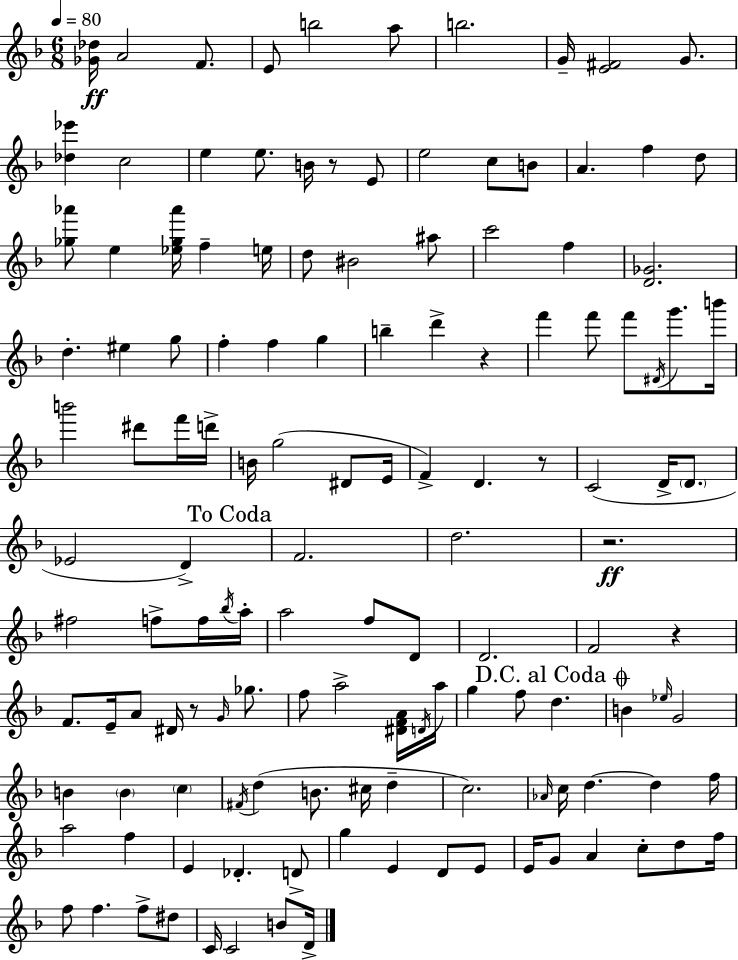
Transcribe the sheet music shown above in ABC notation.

X:1
T:
M:6/8
L:1/8
Q:1/4=80
K:Dm
!ff![_G_d]/2 A4 F3/2 | E =b4 a | =b6 | !tenuto!G/2 [E^F]4 G3/2 |
[_d_e']2 c4 | e2 e3/2 =B/2 z E | e4 c =B | A3 f2 d |
[_g_a'] e2 [_e_g_a']/2 !tenuto!f2 =e/2 | d ^B4 ^a | c'4 f2 | [D_G]6 |
.d3 ^e2 g | .f2 f2 g2 | !tenuto!=b2 !accent!d'2 z2 | f'2 f' f' {/^D/2} g'3/2 =b'/2 |
=b'4 ^d' f'/2 !accent!=d'/2 | =B/2 (g4 ^D E/2 | !accent!F2) D3 z | (C4 !accent!D/2 D3/2 |
_E4 !accent!D2) "^To Coda"| F6 | d6 | !ff!z6 |
^f4 !accent!=f =f/2 {/b/2} .a/2 | a4 f D | D6 | F4 z2 |
F3/2 !tenuto!E/2 A ^D/2 z {G/2} _g3/2 | f !accent!a4 [^DFA]/2 {/=D/2} a/2 | g2 f d3 "^D.C. al Coda"| !coda!=B2 {_e/2} G4 |
=B2 =B2 c2 | {/^F/2} (d2 =B3/2 ^c/2 !tenuto!d2 | c6) | {_A/2} c/2 d3- d2 f/2 |
a4 f2 | E2 ._D3 !accent!=D | g2 E2 D E | E/2 G A2 .c d f/2 |
f f3 !accent!f ^d | C/2 C4 =B !accent!D/2 |]